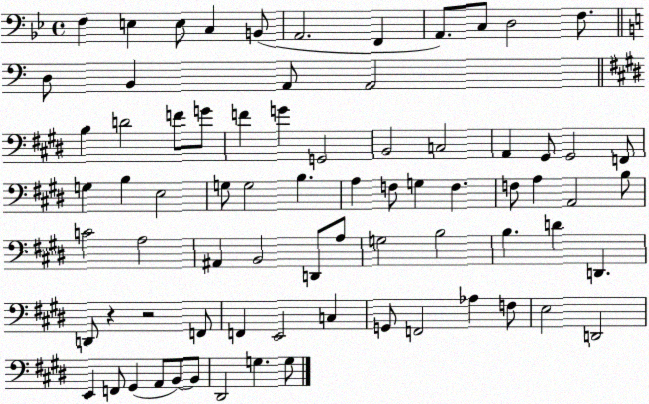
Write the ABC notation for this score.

X:1
T:
M:C
L:1/8
K:Bb clef=bass
F,2 =E,2 =E, C,2 (=B,, | A,,6 F,,2 | A,,3/2) C, D,4 F,3/2 ||
K:C clef=bass
D, B,,2 A,, A,,4 ||
K:E clef=bass
B,2 =D4 =F =G | =F2 =G2 =G,,4 | B,,4 =C,4 | A,,2 G,, G,,4 =F,, |
=G,2 B,2 E,4 | =G, =G,4 B,3 | A,2 =F, =G,2 =F,3 | =F, A,2 A,,4 B, |
=C4 A,4 | ^A,,2 B,,4 =D,, =A, | =G,4 B,4 | B,3 =D2 =D,,3 |
=D,, z2 z4 =F,, | =F,,2 E,,4 =C,2 | =G,, =F,,4 _A,2 =F, | E,4 =D,,4 |
E,,2 =F,, (G,,2 A,, B,,-) B,, | D,,4 =G,3 =G, |]